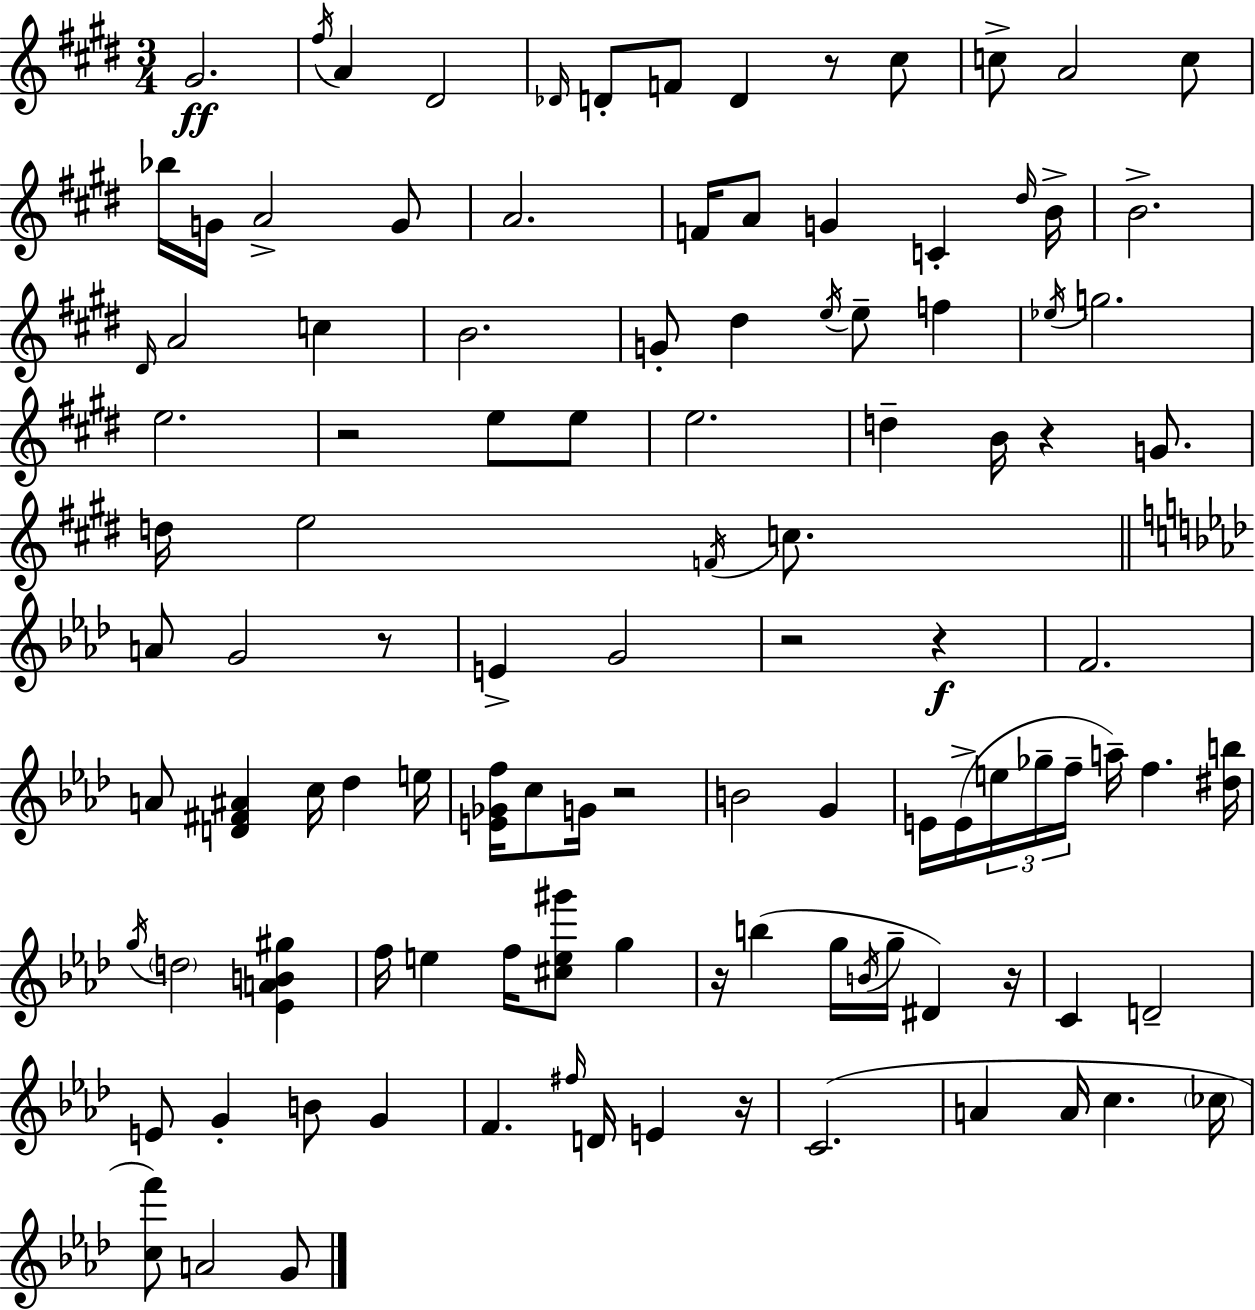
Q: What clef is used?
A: treble